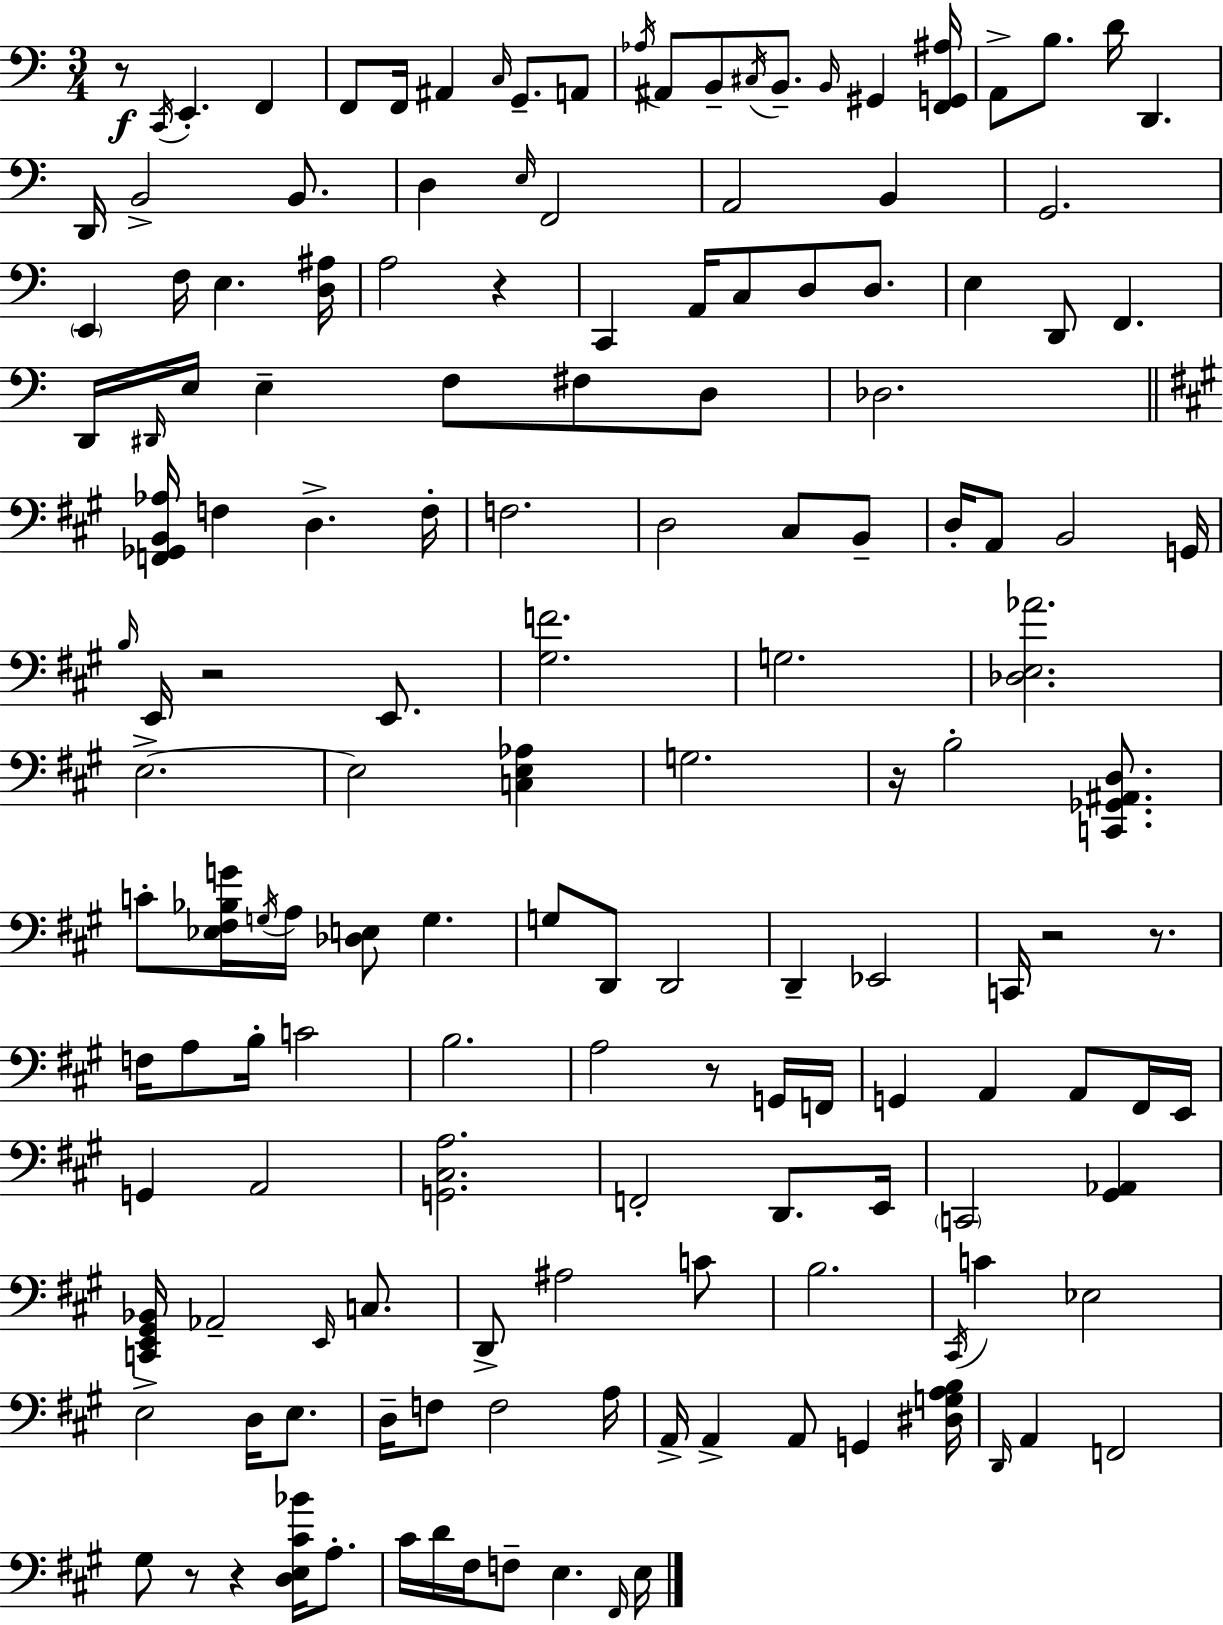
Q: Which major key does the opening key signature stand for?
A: C major